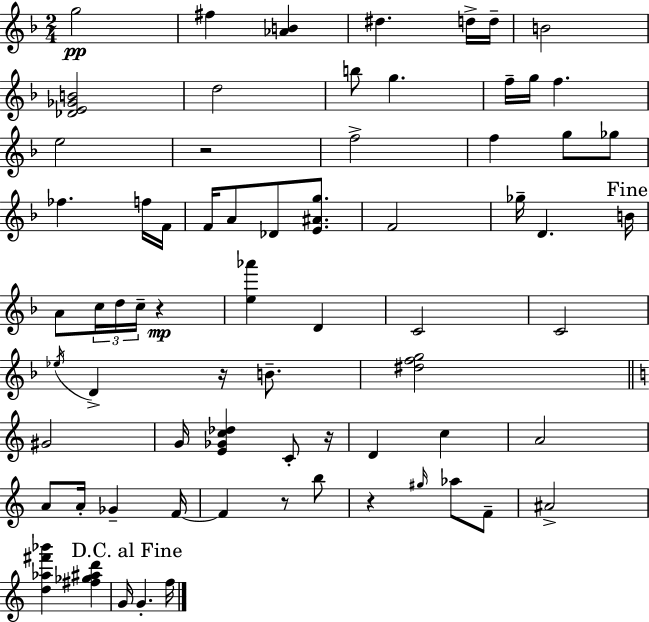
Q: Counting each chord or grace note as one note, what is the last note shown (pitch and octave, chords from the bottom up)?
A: F5